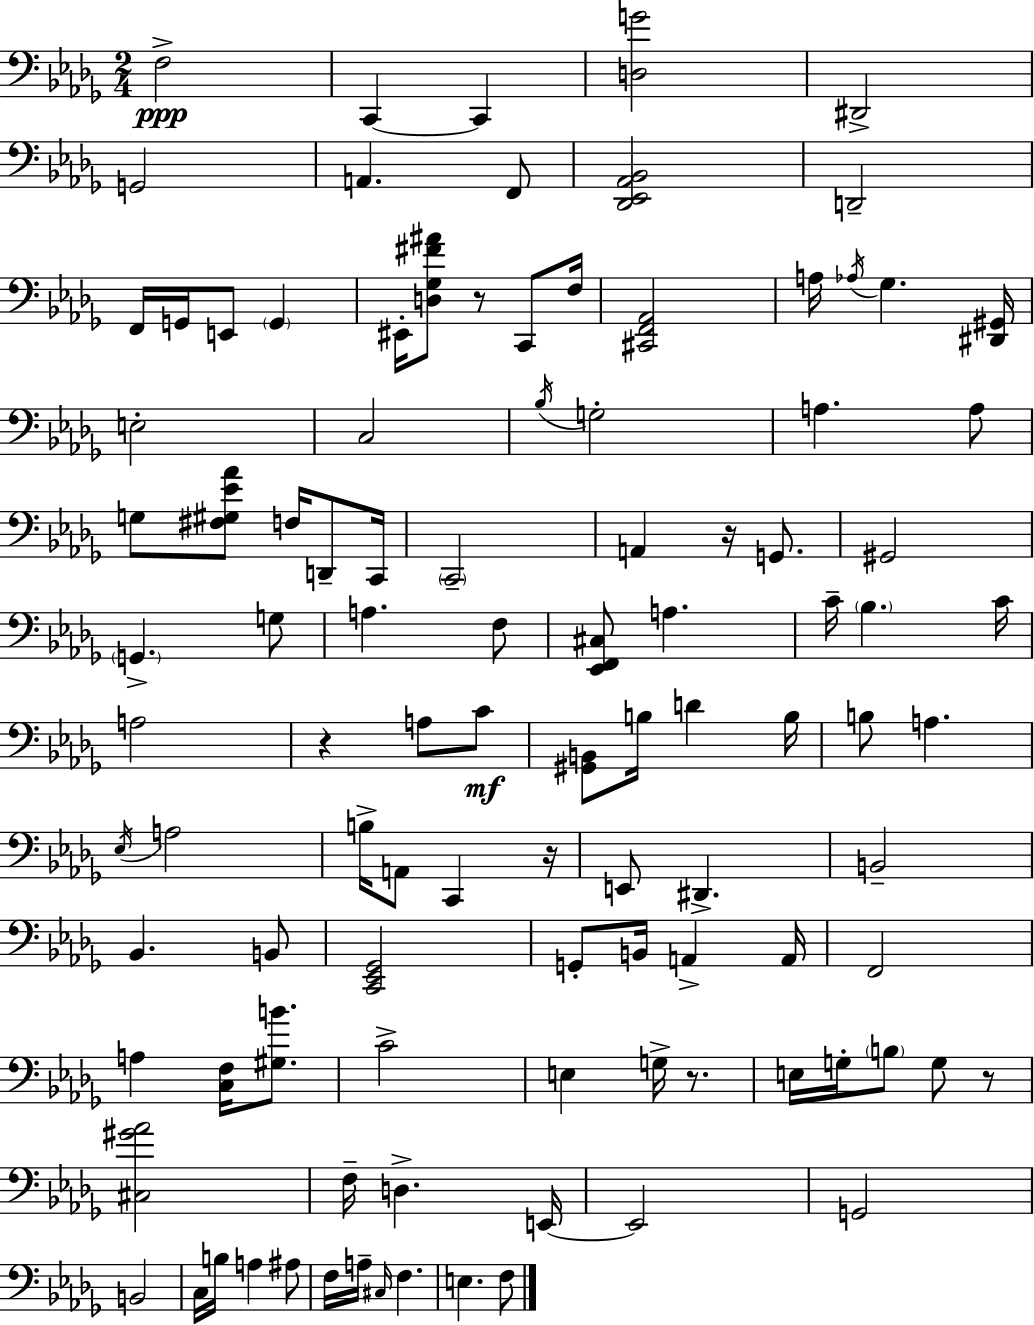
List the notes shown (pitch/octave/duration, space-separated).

F3/h C2/q C2/q [D3,G4]/h D#2/h G2/h A2/q. F2/e [Db2,Eb2,Ab2,Bb2]/h D2/h F2/s G2/s E2/e G2/q E#2/s [D3,Gb3,F#4,A#4]/e R/e C2/e F3/s [C#2,F2,Ab2]/h A3/s {Ab3/s} Gb3/q. [D#2,G#2]/s E3/h C3/h {Bb3/s} G3/h A3/q. A3/e G3/e [F#3,G#3,Eb4,Ab4]/e F3/s D2/e C2/s C2/h A2/q R/s G2/e. G#2/h G2/q. G3/e A3/q. F3/e [Eb2,F2,C#3]/e A3/q. C4/s Bb3/q. C4/s A3/h R/q A3/e C4/e [G#2,B2]/e B3/s D4/q B3/s B3/e A3/q. {Eb3/s} A3/h B3/s A2/e C2/q R/s E2/e D#2/q. B2/h Bb2/q. B2/e [C2,Eb2,Gb2]/h G2/e B2/s A2/q A2/s F2/h A3/q [C3,F3]/s [G#3,B4]/e. C4/h E3/q G3/s R/e. E3/s G3/s B3/e G3/e R/e [C#3,G#4,Ab4]/h F3/s D3/q. E2/s E2/h G2/h B2/h C3/s B3/s A3/q A#3/e F3/s A3/s {C#3/s} F3/q. E3/q. F3/e